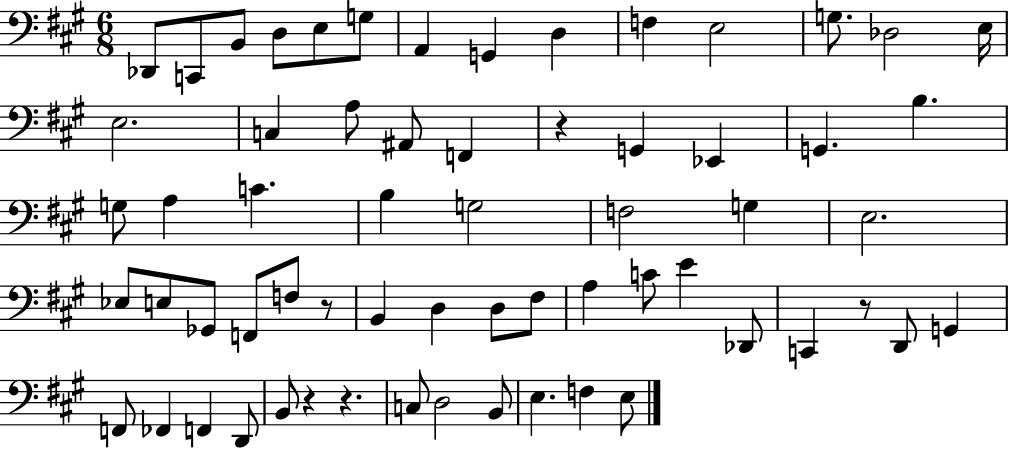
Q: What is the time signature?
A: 6/8